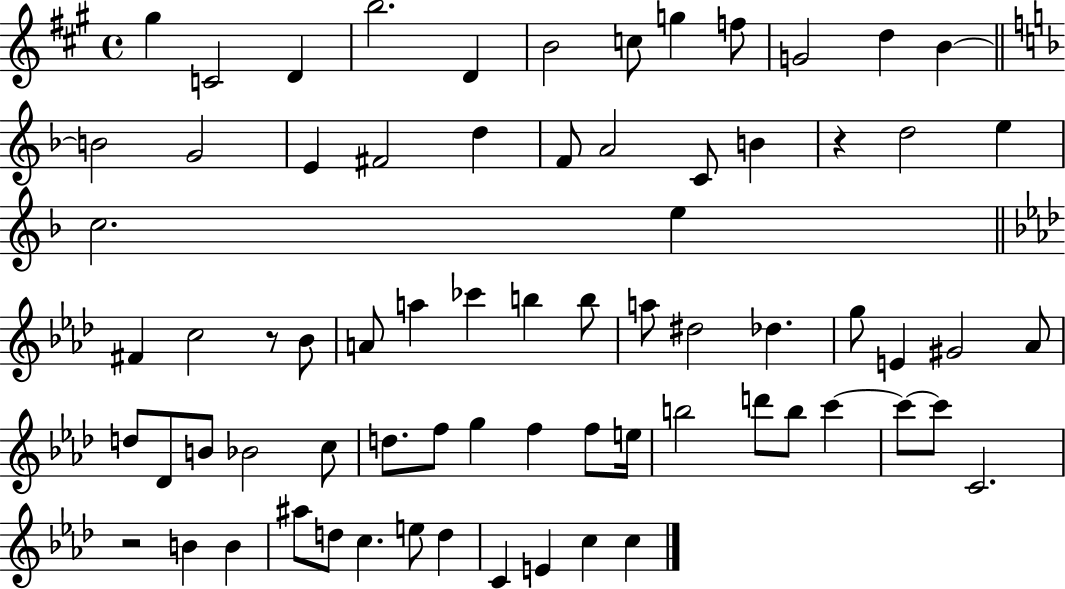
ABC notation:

X:1
T:
M:C
L:1/8
K:A
g2 =C4 D2 | b6 D2 | B4 =c =g2 =f | =G4 d2 B2- ||
K:F
=B4 G4 | E2 ^F4 d2 | F A4 C =B2 | z2 d4 e2 |
c6 e2 ||
K:Ab
^F2 c4 z B | =A =a2 _c'2 =b2 =b | =a ^d4 _d3 | g =E2 ^G4 A |
=d _D =B _B4 c | =d3/2 f g2 f2 f =e/2 | =b4 =d' =b c'2- | c'- c' C6 |
z4 =B2 =B2 | ^a =d c3 =e =d2 | C2 =E2 c2 c2 |]